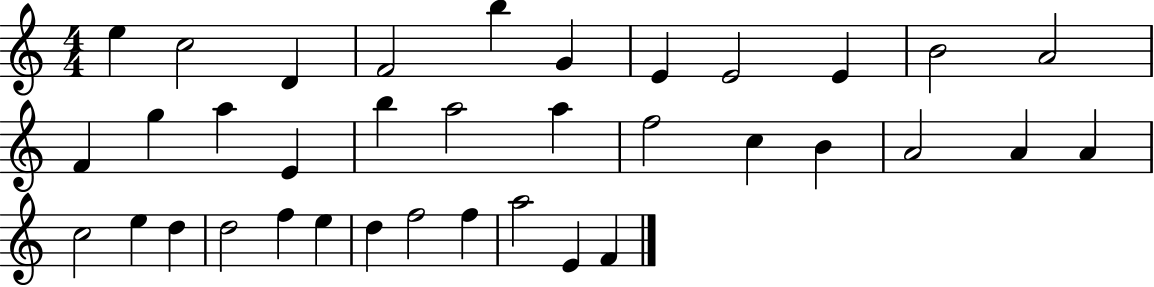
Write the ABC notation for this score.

X:1
T:
M:4/4
L:1/8
K:C
e2 c4 D2 | F4 b2 G2 | E2 E4 E2 | B4 A4 |
F2 g2 a2 E2 | b2 a4 a2 | f4 c2 B2 | A4 A2 A2 |
c4 e2 d2 | d4 f2 e2 | d2 f4 f2 | a4 E2 F2 |]